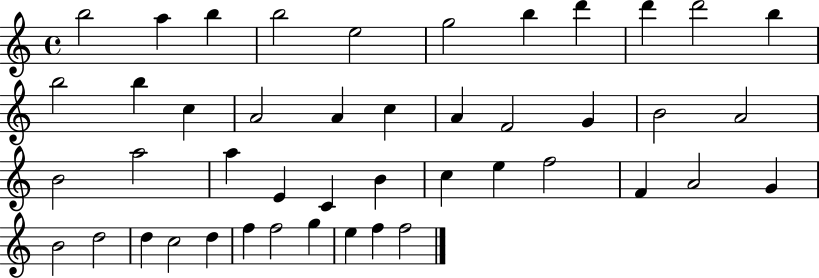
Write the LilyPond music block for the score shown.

{
  \clef treble
  \time 4/4
  \defaultTimeSignature
  \key c \major
  b''2 a''4 b''4 | b''2 e''2 | g''2 b''4 d'''4 | d'''4 d'''2 b''4 | \break b''2 b''4 c''4 | a'2 a'4 c''4 | a'4 f'2 g'4 | b'2 a'2 | \break b'2 a''2 | a''4 e'4 c'4 b'4 | c''4 e''4 f''2 | f'4 a'2 g'4 | \break b'2 d''2 | d''4 c''2 d''4 | f''4 f''2 g''4 | e''4 f''4 f''2 | \break \bar "|."
}